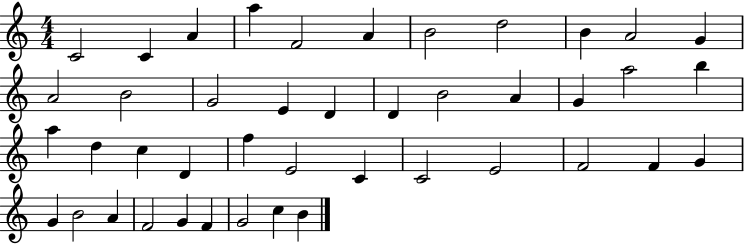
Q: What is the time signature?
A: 4/4